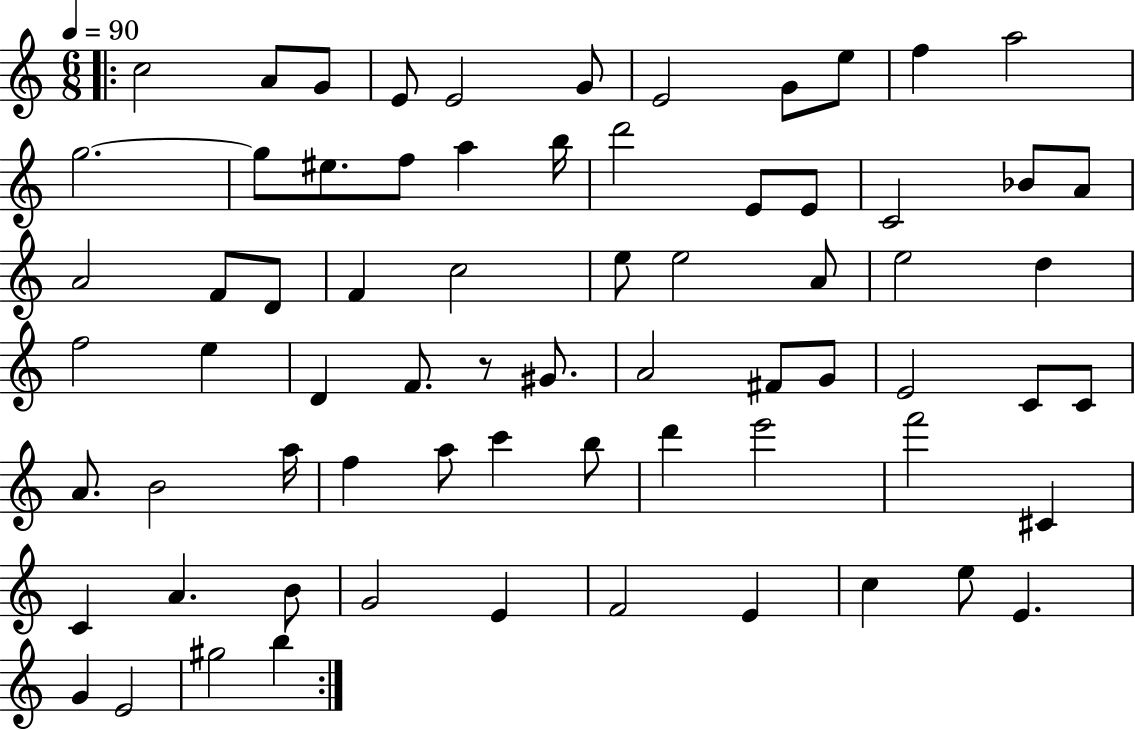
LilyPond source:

{
  \clef treble
  \numericTimeSignature
  \time 6/8
  \key c \major
  \tempo 4 = 90
  \repeat volta 2 { \bar ".|:" c''2 a'8 g'8 | e'8 e'2 g'8 | e'2 g'8 e''8 | f''4 a''2 | \break g''2.~ | g''8 eis''8. f''8 a''4 b''16 | d'''2 e'8 e'8 | c'2 bes'8 a'8 | \break a'2 f'8 d'8 | f'4 c''2 | e''8 e''2 a'8 | e''2 d''4 | \break f''2 e''4 | d'4 f'8. r8 gis'8. | a'2 fis'8 g'8 | e'2 c'8 c'8 | \break a'8. b'2 a''16 | f''4 a''8 c'''4 b''8 | d'''4 e'''2 | f'''2 cis'4 | \break c'4 a'4. b'8 | g'2 e'4 | f'2 e'4 | c''4 e''8 e'4. | \break g'4 e'2 | gis''2 b''4 | }
}